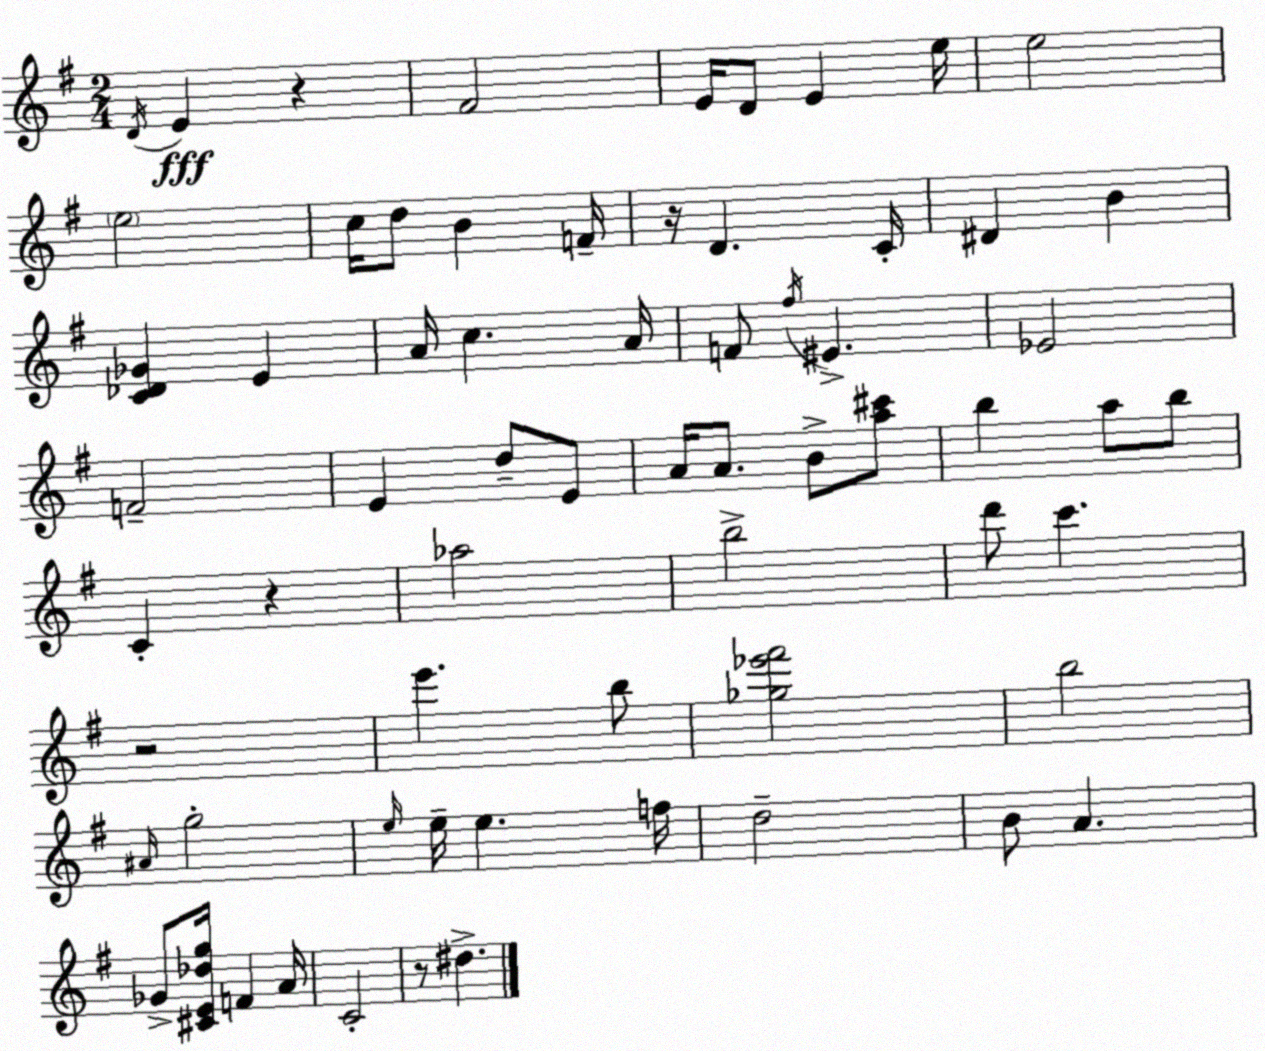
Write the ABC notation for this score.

X:1
T:
M:2/4
L:1/8
K:G
{/D/2} !fff!E2 z2 | F4 | E/2 D E2 e/2 | e4 |
e4 | c/2 d B2 !tenuto!=F/2 | z/2 D3 .C/2 | ^D2 B2 |
[C_D_G]2 E2 | A/2 c3 A/2 | =F {/^f/2} !accent!^E3 | _E4 |
!tenuto!=F4 | E2 !tenuto!d E | A/2 A3/2 !accent!B [a^c'] | b2 a b |
.C2 z2 | _a4 | !accent!b4 | d' c'3 |
z4 | e'3 b | [_g_e'f']4 | b4 |
{^A/2} .g4 | {e/2} !tenuto!e/2 e3 =f/2 | !tenuto!d4 | B A3 |
!accent!_G [^CE_d=g]/2 =F2 A/2 | .C4 | z !accent!^d3 |]